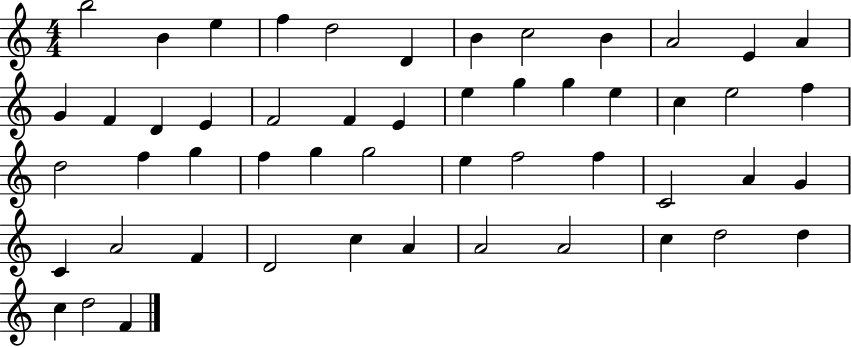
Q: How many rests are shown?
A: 0